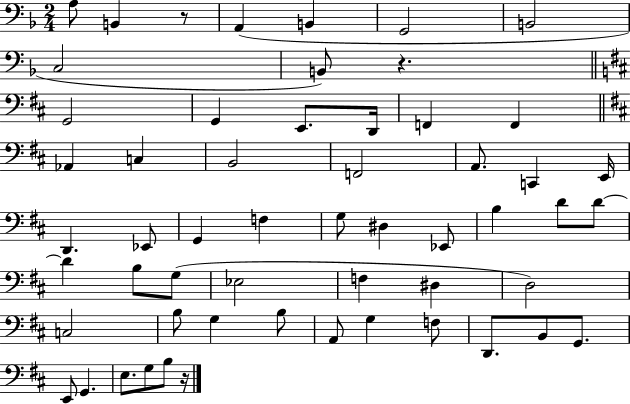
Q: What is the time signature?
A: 2/4